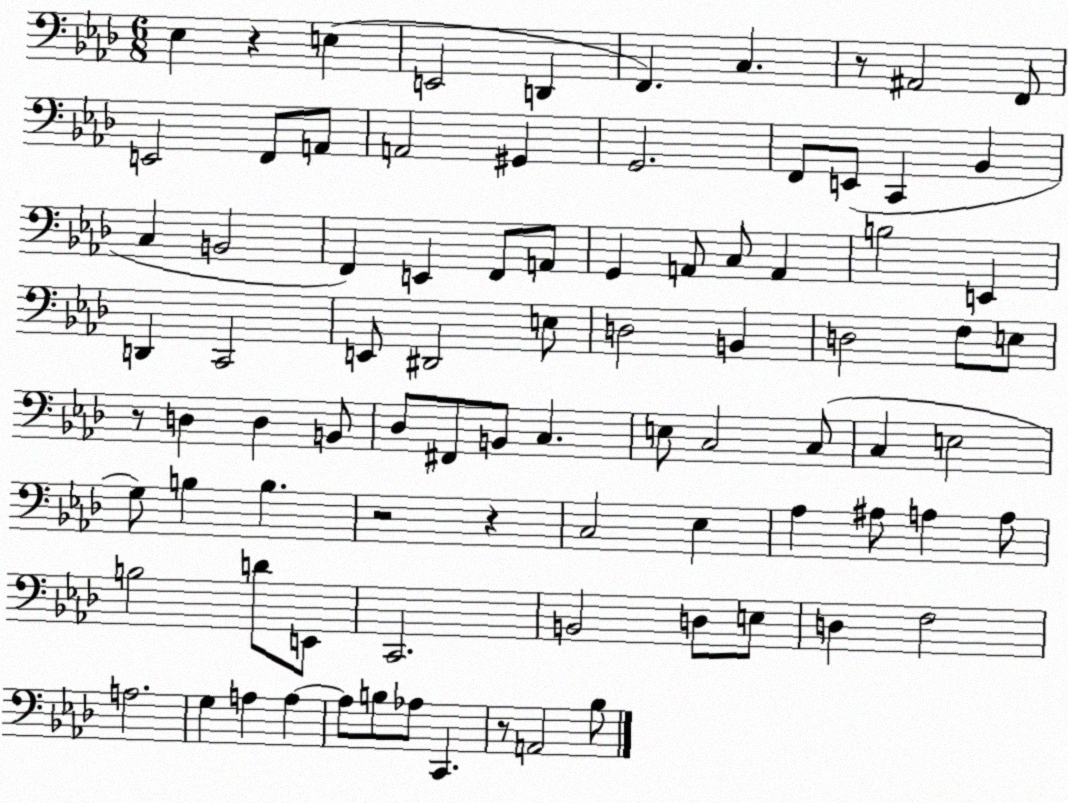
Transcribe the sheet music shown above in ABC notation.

X:1
T:
M:6/8
L:1/8
K:Ab clef=bass
E,2 z2 (=E,2 | =E,,4 =D,,2 | F,,3) C,3 | z ^A,,4 F,, |
=E,,4 F,, =A,, | =A,,4 ^G,,2 | G,,6 | F,, (=E,, C,,2 B,,2 |
C,2 =B,,4 | F,,2) =E,,2 F,, =A,, | G,,2 =A,, C, =A,,2 | =B,4 =E,,2 |
=D,,2 C,,4 | =E,, ^D,,4 =E, | =D,4 =B,,2 | =D,4 F, =E, |
z =D,2 =D,2 =B,, | D, ^F,, =B,, C,3 | =E, C,4 (C, | C,2 =E,4 |
G,) =B,2 =B,3 | z4 z2 | C,4 E,2 | A,2 ^A, =A,2 =A, |
=B,4 =D =E,, | C,,6 | =B,,4 =D, =E, | =D,2 F,4 |
=A,6 | G,2 =A,2 =A,2- | =A, =B, _A, C,,3 | z =A,,4 B, |]